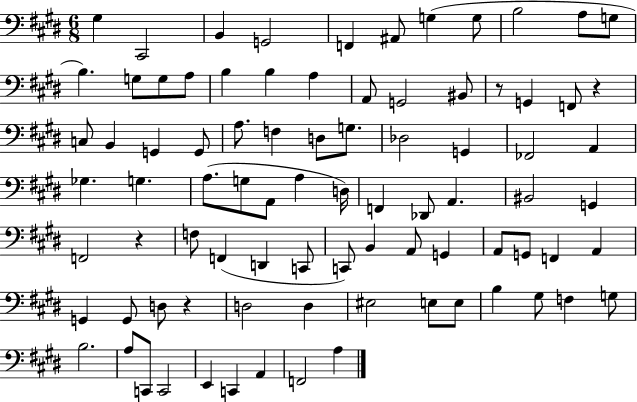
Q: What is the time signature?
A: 6/8